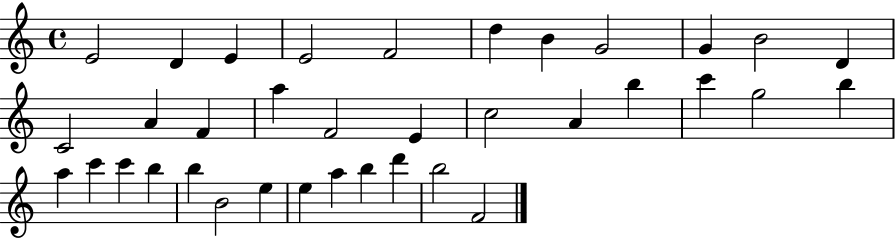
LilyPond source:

{
  \clef treble
  \time 4/4
  \defaultTimeSignature
  \key c \major
  e'2 d'4 e'4 | e'2 f'2 | d''4 b'4 g'2 | g'4 b'2 d'4 | \break c'2 a'4 f'4 | a''4 f'2 e'4 | c''2 a'4 b''4 | c'''4 g''2 b''4 | \break a''4 c'''4 c'''4 b''4 | b''4 b'2 e''4 | e''4 a''4 b''4 d'''4 | b''2 f'2 | \break \bar "|."
}